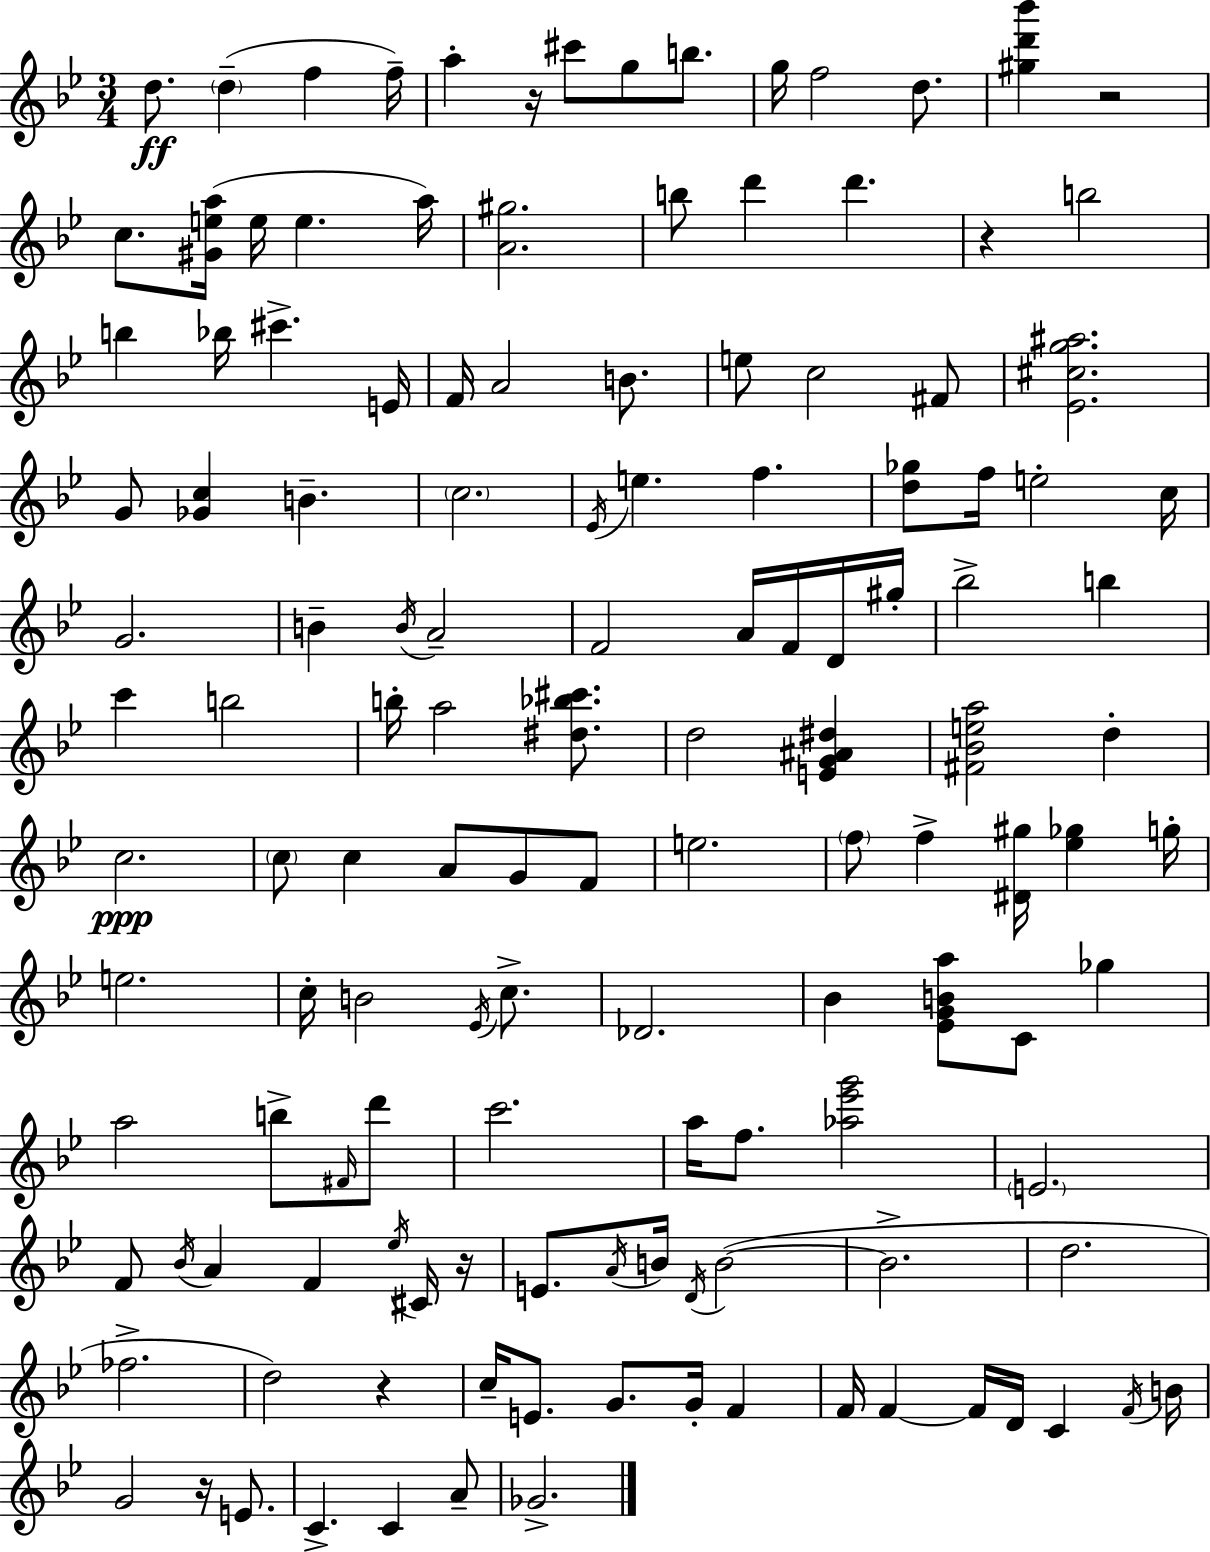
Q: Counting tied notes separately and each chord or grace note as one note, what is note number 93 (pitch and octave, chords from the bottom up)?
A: F5